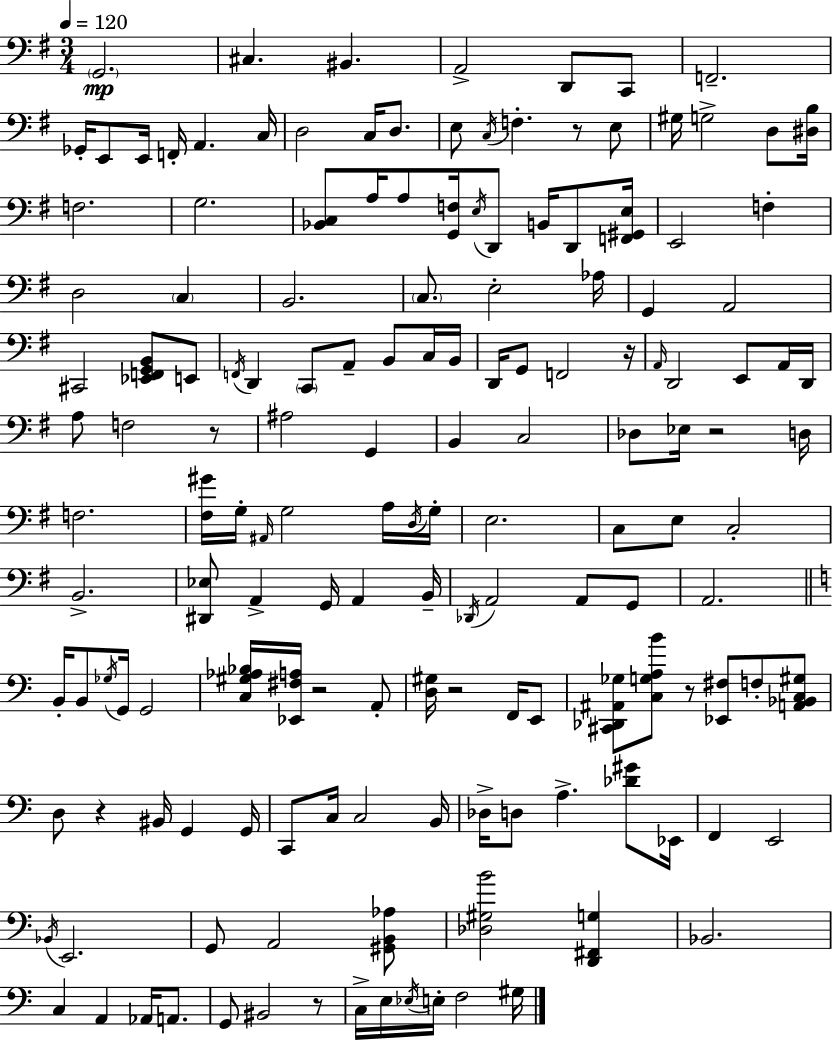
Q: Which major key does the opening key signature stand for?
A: G major